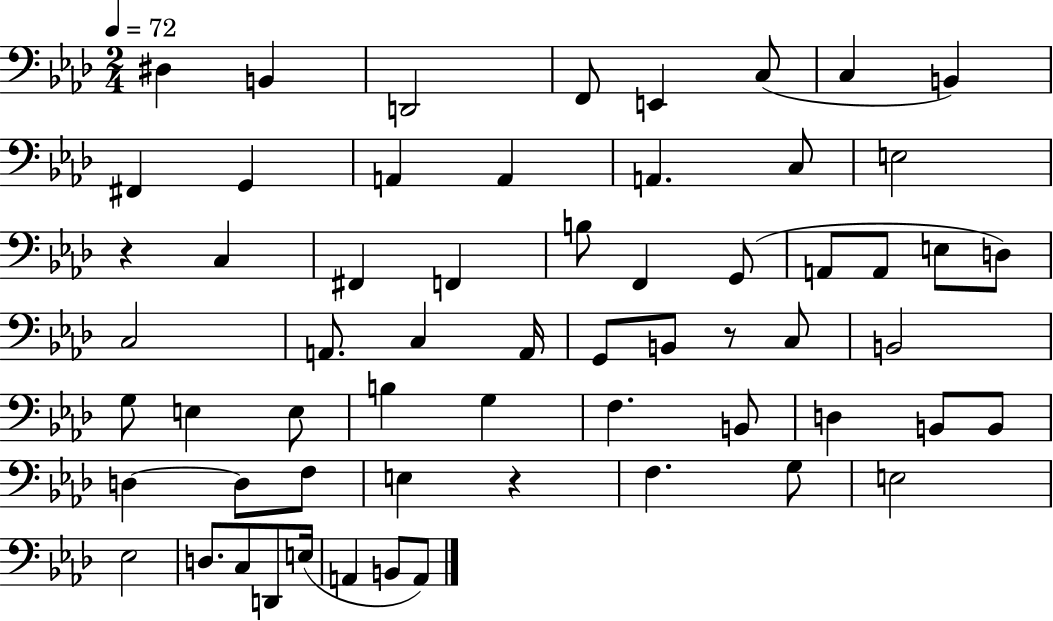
X:1
T:
M:2/4
L:1/8
Q:1/4=72
K:Ab clef=bass
^D,2 =B,,2 | =D,,4 | F,, =E,,2 (C, | C,2 =B,,2) |
^F,,2 G,,2 | =A,,2 =A,,2 | =A,,3 C, | =E,4 |
z2 C,2 | ^F,,2 =F,,2 | =B, F,,2 (G,, | =A,, =A,, =E, =D,) |
C,4 | =A,,3/2 C,2 =A,,/2 | G,, =B,, z C, | =B,,4 |
G, =E,2 =E, | =B,2 G,2 | F,3 =B,, | =D,2 =B,, =B,, |
=D,2- =D, F, | =E,2 z2 | F,3 G, | =E,4 |
E,4 | =D,3/2 C, =D,, (=E,/2 | =A,,2 =B,, =A,,) |]